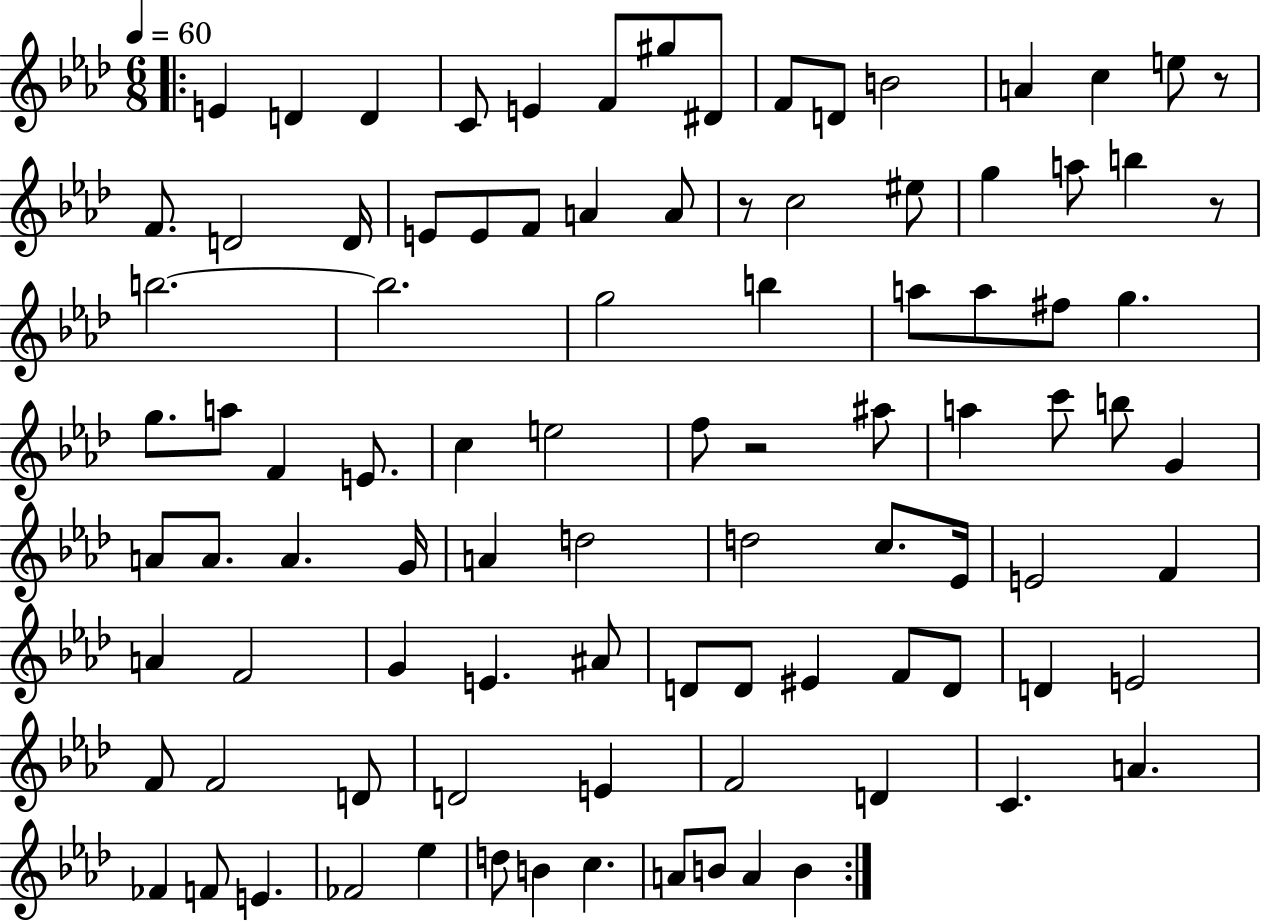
{
  \clef treble
  \numericTimeSignature
  \time 6/8
  \key aes \major
  \tempo 4 = 60
  \repeat volta 2 { \bar ".|:" e'4 d'4 d'4 | c'8 e'4 f'8 gis''8 dis'8 | f'8 d'8 b'2 | a'4 c''4 e''8 r8 | \break f'8. d'2 d'16 | e'8 e'8 f'8 a'4 a'8 | r8 c''2 eis''8 | g''4 a''8 b''4 r8 | \break b''2.~ | b''2. | g''2 b''4 | a''8 a''8 fis''8 g''4. | \break g''8. a''8 f'4 e'8. | c''4 e''2 | f''8 r2 ais''8 | a''4 c'''8 b''8 g'4 | \break a'8 a'8. a'4. g'16 | a'4 d''2 | d''2 c''8. ees'16 | e'2 f'4 | \break a'4 f'2 | g'4 e'4. ais'8 | d'8 d'8 eis'4 f'8 d'8 | d'4 e'2 | \break f'8 f'2 d'8 | d'2 e'4 | f'2 d'4 | c'4. a'4. | \break fes'4 f'8 e'4. | fes'2 ees''4 | d''8 b'4 c''4. | a'8 b'8 a'4 b'4 | \break }
}